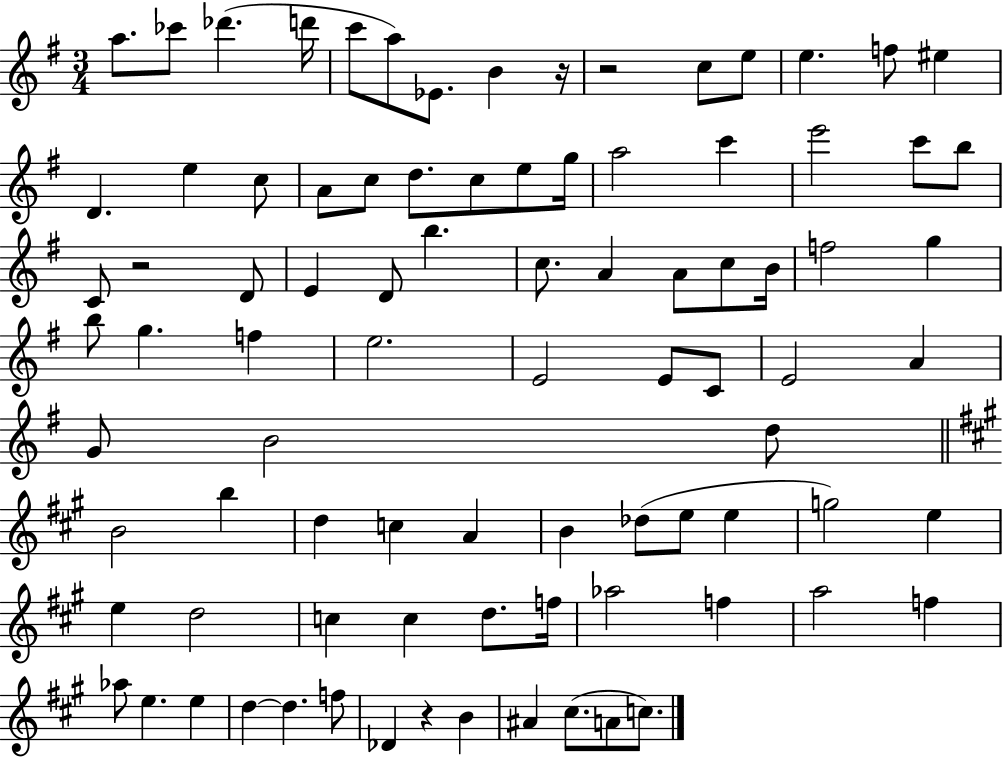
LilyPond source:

{
  \clef treble
  \numericTimeSignature
  \time 3/4
  \key g \major
  a''8. ces'''8 des'''4.( d'''16 | c'''8 a''8) ees'8. b'4 r16 | r2 c''8 e''8 | e''4. f''8 eis''4 | \break d'4. e''4 c''8 | a'8 c''8 d''8. c''8 e''8 g''16 | a''2 c'''4 | e'''2 c'''8 b''8 | \break c'8 r2 d'8 | e'4 d'8 b''4. | c''8. a'4 a'8 c''8 b'16 | f''2 g''4 | \break b''8 g''4. f''4 | e''2. | e'2 e'8 c'8 | e'2 a'4 | \break g'8 b'2 d''8 | \bar "||" \break \key a \major b'2 b''4 | d''4 c''4 a'4 | b'4 des''8( e''8 e''4 | g''2) e''4 | \break e''4 d''2 | c''4 c''4 d''8. f''16 | aes''2 f''4 | a''2 f''4 | \break aes''8 e''4. e''4 | d''4~ d''4. f''8 | des'4 r4 b'4 | ais'4 cis''8.( a'8 c''8.) | \break \bar "|."
}